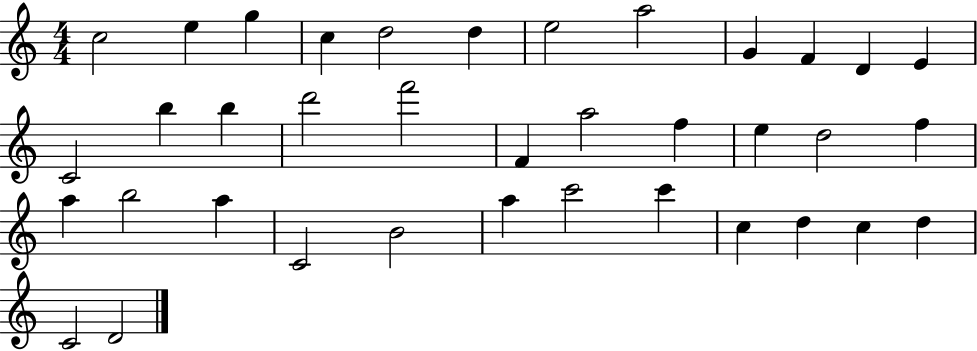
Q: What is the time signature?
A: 4/4